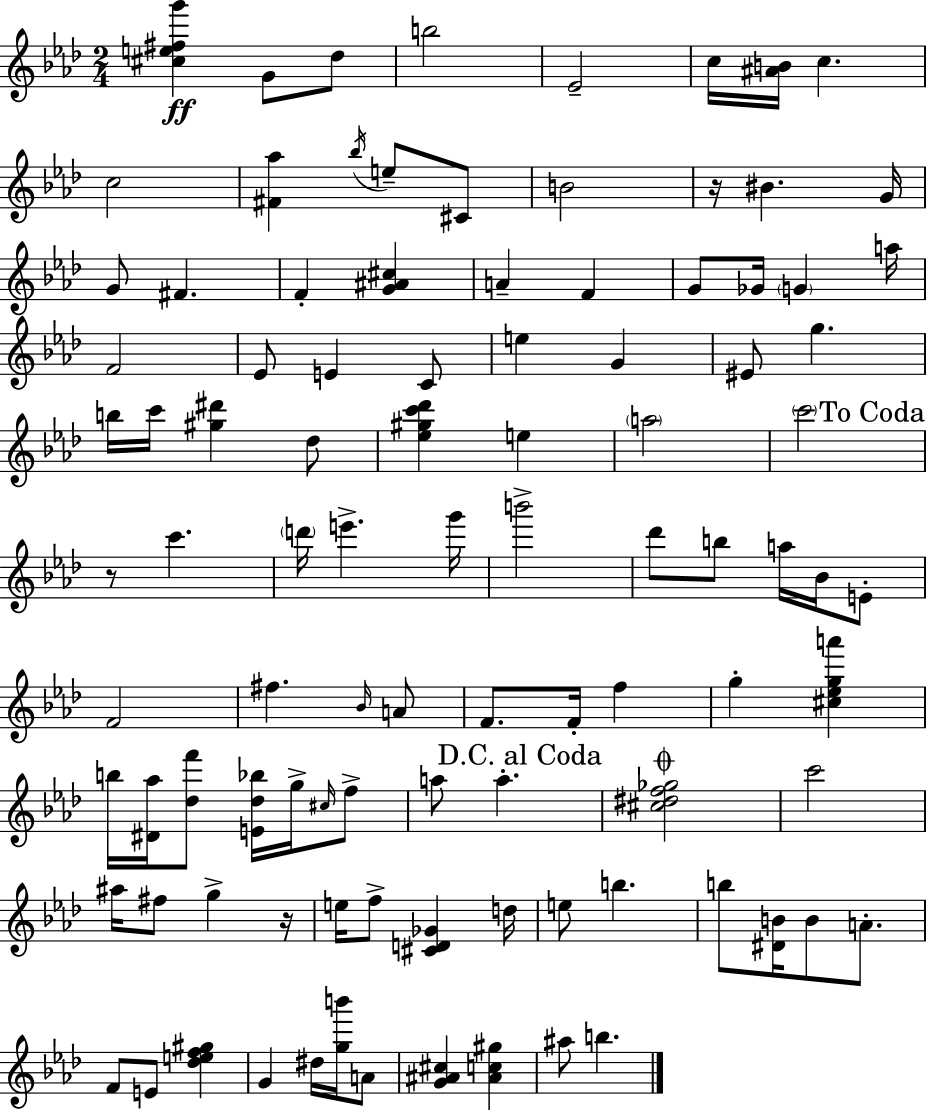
{
  \clef treble
  \numericTimeSignature
  \time 2/4
  \key f \minor
  <cis'' e'' fis'' g'''>4\ff g'8 des''8 | b''2 | ees'2-- | c''16 <ais' b'>16 c''4. | \break c''2 | <fis' aes''>4 \acciaccatura { bes''16 } e''8-- cis'8 | b'2 | r16 bis'4. g'16 | \break g'8 fis'4. | f'4-. <g' ais' cis''>4 | a'4-- f'4 | g'8 ges'16 \parenthesize g'4 a''16 | \break f'2 | ees'8 e'4 c'8 | e''4 g'4 | eis'8 g''4. | \break b''16 c'''16 <gis'' dis'''>4 des''8 | <ees'' gis'' c''' des'''>4 e''4 | \parenthesize a''2 | \parenthesize c'''2 | \break \once \override Score.RehearsalMark.break-visibility = #begin-of-line-invisible \once \override Score.RehearsalMark.self-alignment-X = #RIGHT \mark "To Coda" r8 c'''4. | \parenthesize d'''16 e'''4.-> g'''16 | b'''2-> | des'''8 b''8 a''16 bes'16 e'8-. | \break f'2 | fis''4. \grace { bes'16 } a'8 | f'8. f'16-. f''4 | g''4-. <cis'' ees'' g'' a'''>4 | \break b''16 <dis' aes''>16 <des'' f'''>8 <e' des'' bes''>16 g''16-> \grace { cis''16 } f''8-> | a''8 a''4.-. | \once \override Score.RehearsalMark.break-visibility = #begin-of-line-invisible \once \override Score.RehearsalMark.self-alignment-X = #RIGHT \mark "D.C. al Coda" <>^\markup { \musicglyph "scripts.coda" } <cis'' dis'' f'' ges''>2 | c'''2 | \break ais''16 fis''8 g''4-> r16 | e''16 f''8-> <cis' d' ges'>4 d''16 | e''8 b''4. | b''8 <dis' b'>16 b'8 a'8.-. | \break f'8 e'8 <des'' e'' f'' gis''>4 | g'4 dis''16 <g'' b'''>16 a'8 | <g' ais' cis''>4 <ais' c'' gis''>4 | ais''8 b''4. | \break \bar "|."
}